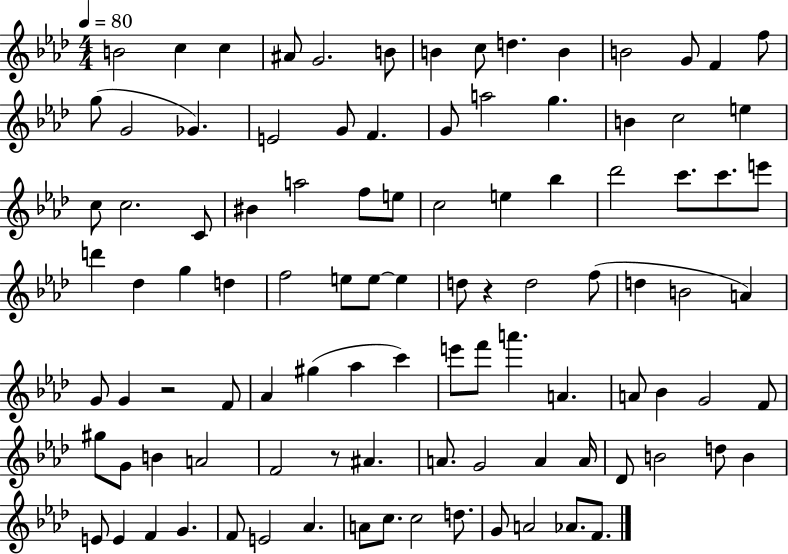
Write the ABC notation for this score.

X:1
T:
M:4/4
L:1/8
Q:1/4=80
K:Ab
=B4 c2 c2 | ^A G6 =B | =B2 c =d3 =B2 | =B4 G F2 f |
(g G4 _G3) | =E4 G F3 | G =a4 g3 | =B2 c4 =e2 |
c c6 C | ^B2 =a4 f =e | c4 =e2 b2 | d'4 c'3/2 c'3/2 =e' |
=d'2 _d2 g2 =d2 | f4 =e =e- =e2 | =d z2 =d4 (f | =d2 =B4 =A2) |
G G2 z4 F | A2 (^g2 a2 c'2) | =e' f' =a'3 =A3 | =A B2 G4 F |
^g =G =B2 =A4 | F4 z ^A3 | =A3/2 G4 =A2 =A/2 | D =B4 =d =B2 |
=E =E2 F2 G3 | F =E4 A3 | =A c3/2 c4 =d3/2 | G =A4 _A3/2 F3/2 |]